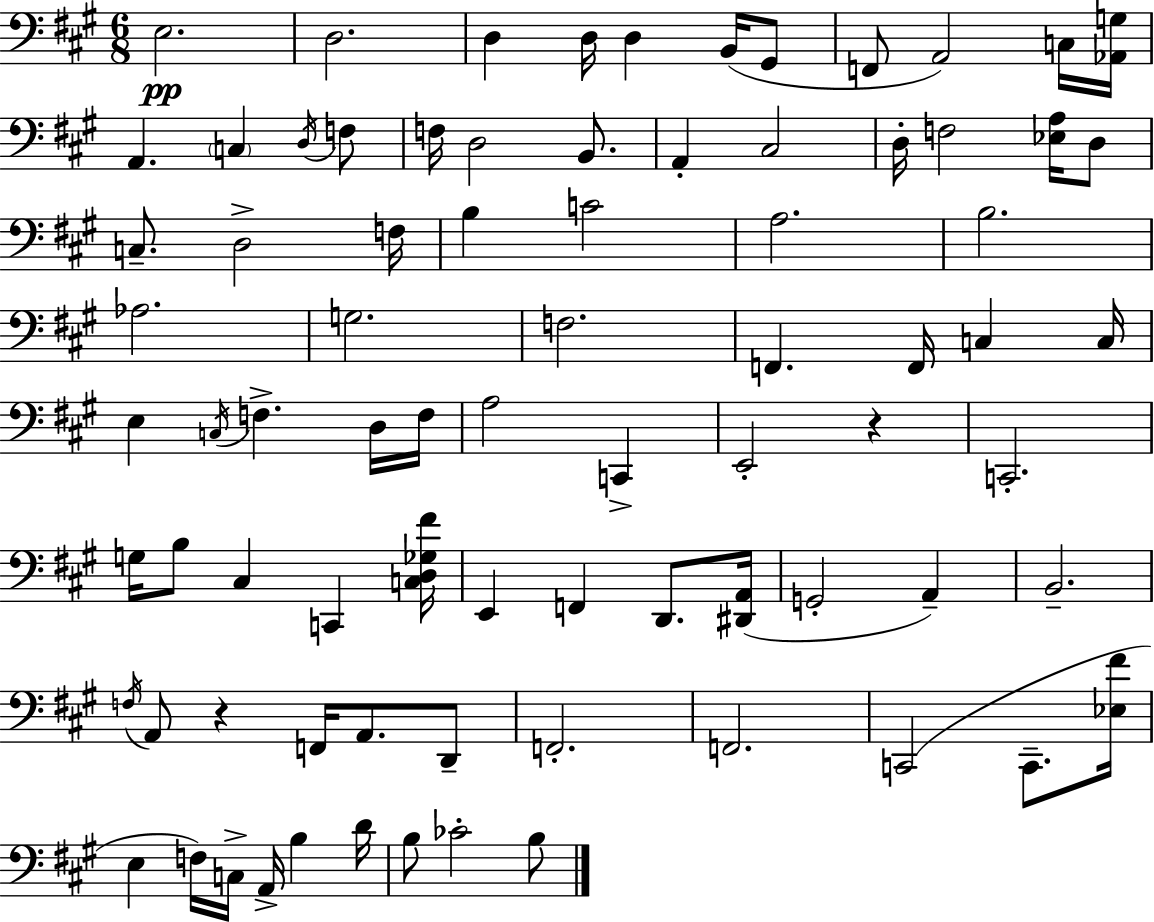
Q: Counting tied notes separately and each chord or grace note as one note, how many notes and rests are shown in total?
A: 80